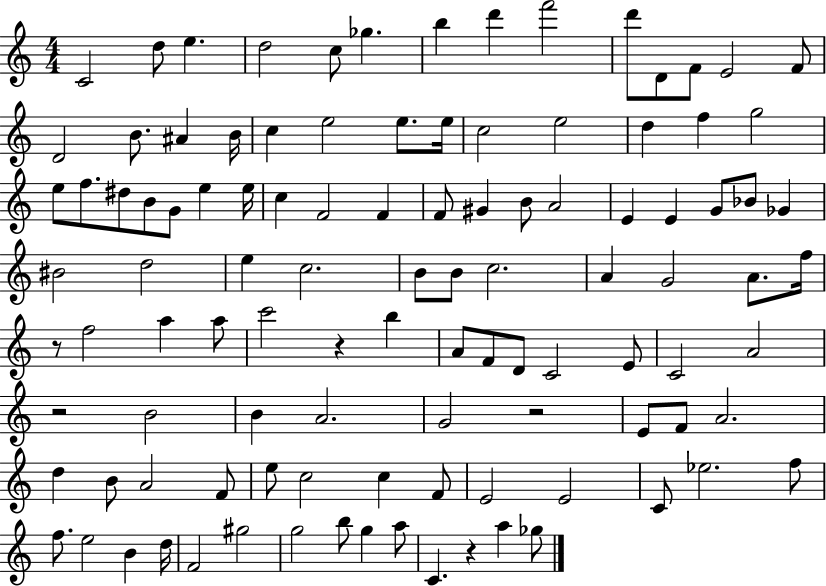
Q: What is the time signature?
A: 4/4